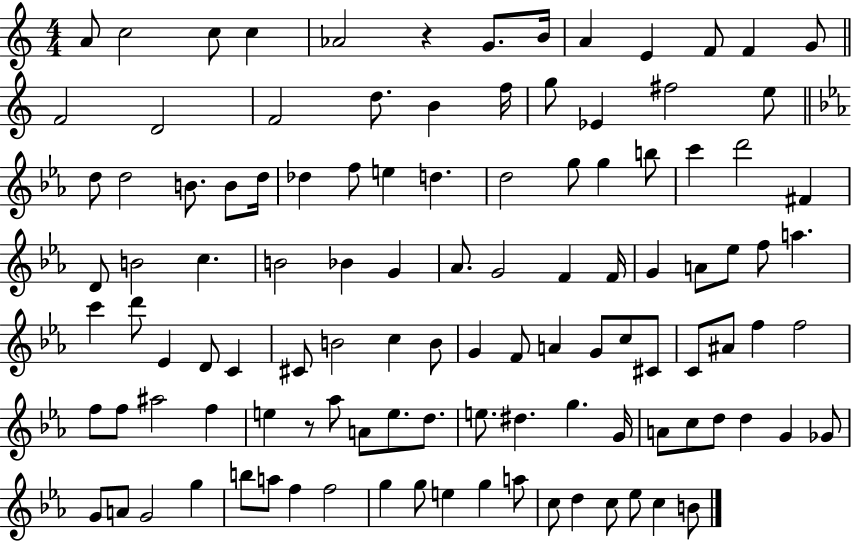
A4/e C5/h C5/e C5/q Ab4/h R/q G4/e. B4/s A4/q E4/q F4/e F4/q G4/e F4/h D4/h F4/h D5/e. B4/q F5/s G5/e Eb4/q F#5/h E5/e D5/e D5/h B4/e. B4/e D5/s Db5/q F5/e E5/q D5/q. D5/h G5/e G5/q B5/e C6/q D6/h F#4/q D4/e B4/h C5/q. B4/h Bb4/q G4/q Ab4/e. G4/h F4/q F4/s G4/q A4/e Eb5/e F5/e A5/q. C6/q D6/e Eb4/q D4/e C4/q C#4/e B4/h C5/q B4/e G4/q F4/e A4/q G4/e C5/e C#4/e C4/e A#4/e F5/q F5/h F5/e F5/e A#5/h F5/q E5/q R/e Ab5/e A4/e E5/e. D5/e. E5/e. D#5/q. G5/q. G4/s A4/e C5/e D5/e D5/q G4/q Gb4/e G4/e A4/e G4/h G5/q B5/e A5/e F5/q F5/h G5/q G5/e E5/q G5/q A5/e C5/e D5/q C5/e Eb5/e C5/q B4/e